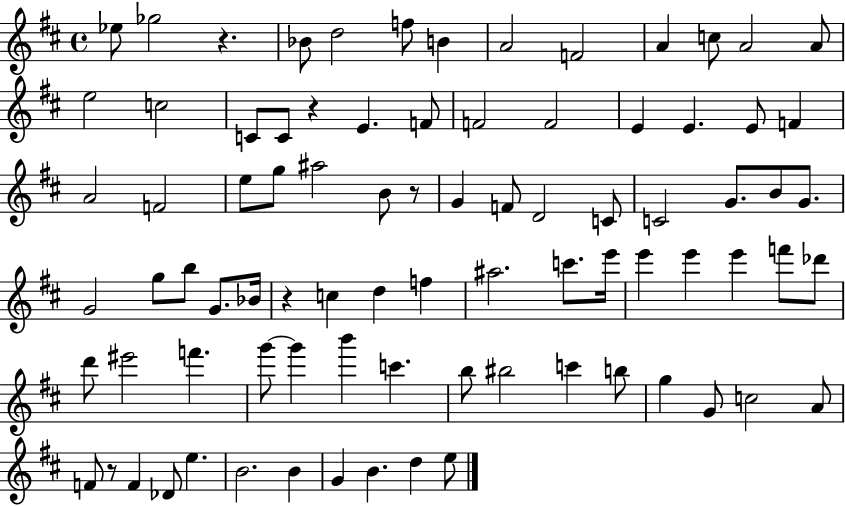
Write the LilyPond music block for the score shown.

{
  \clef treble
  \time 4/4
  \defaultTimeSignature
  \key d \major
  ees''8 ges''2 r4. | bes'8 d''2 f''8 b'4 | a'2 f'2 | a'4 c''8 a'2 a'8 | \break e''2 c''2 | c'8 c'8 r4 e'4. f'8 | f'2 f'2 | e'4 e'4. e'8 f'4 | \break a'2 f'2 | e''8 g''8 ais''2 b'8 r8 | g'4 f'8 d'2 c'8 | c'2 g'8. b'8 g'8. | \break g'2 g''8 b''8 g'8. bes'16 | r4 c''4 d''4 f''4 | ais''2. c'''8. e'''16 | e'''4 e'''4 e'''4 f'''8 des'''8 | \break d'''8 eis'''2 f'''4. | g'''8~ g'''4 b'''4 c'''4. | b''8 bis''2 c'''4 b''8 | g''4 g'8 c''2 a'8 | \break f'8 r8 f'4 des'8 e''4. | b'2. b'4 | g'4 b'4. d''4 e''8 | \bar "|."
}